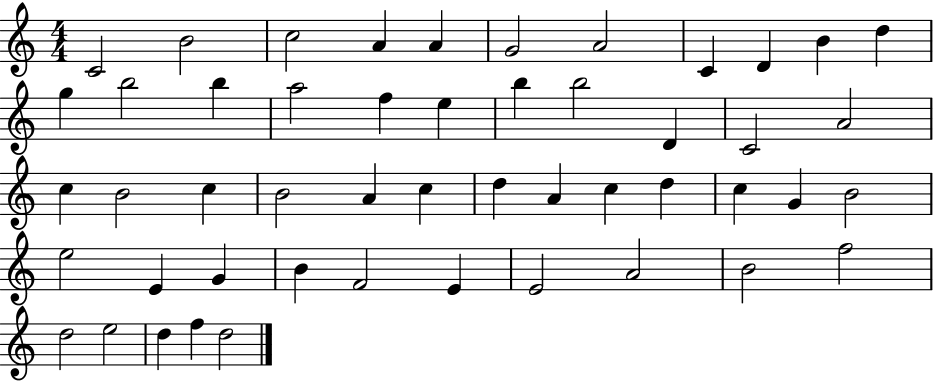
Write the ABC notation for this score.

X:1
T:
M:4/4
L:1/8
K:C
C4 B4 | c4 A2 A2 | G4 A4 | C2 D2 B2 d2 |
g2 b4 b2 | a4 f2 e2 | b2 b4 D2 | C4 A4 |
c2 B4 c2 | B4 A2 c2 | d2 A2 c2 d2 | c2 G2 B4 |
e4 E2 G2 | B2 F4 E2 | E4 A4 | B4 f4 |
d4 e4 | d2 f2 d4 |]